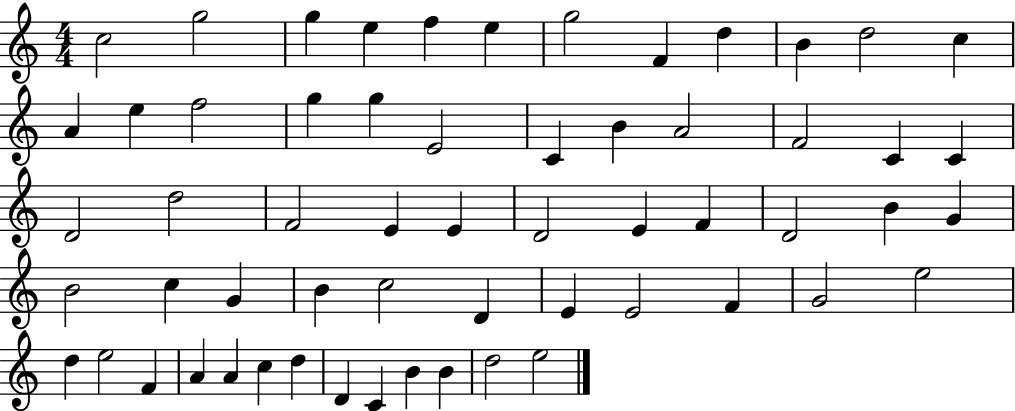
{
  \clef treble
  \numericTimeSignature
  \time 4/4
  \key c \major
  c''2 g''2 | g''4 e''4 f''4 e''4 | g''2 f'4 d''4 | b'4 d''2 c''4 | \break a'4 e''4 f''2 | g''4 g''4 e'2 | c'4 b'4 a'2 | f'2 c'4 c'4 | \break d'2 d''2 | f'2 e'4 e'4 | d'2 e'4 f'4 | d'2 b'4 g'4 | \break b'2 c''4 g'4 | b'4 c''2 d'4 | e'4 e'2 f'4 | g'2 e''2 | \break d''4 e''2 f'4 | a'4 a'4 c''4 d''4 | d'4 c'4 b'4 b'4 | d''2 e''2 | \break \bar "|."
}